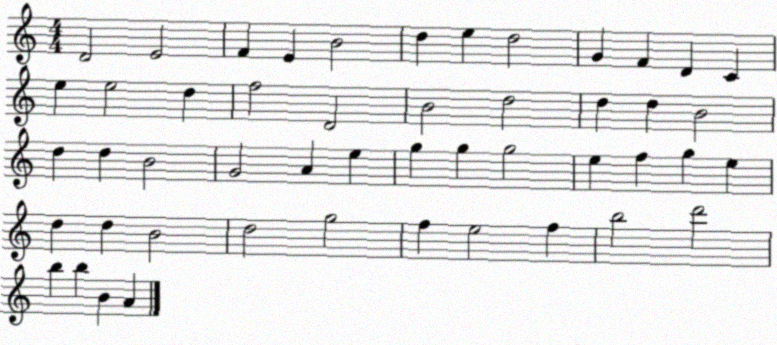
X:1
T:
M:4/4
L:1/8
K:C
D4 E4 | F2 E2 B4 | d2 e2 d4 | G2 F2 D2 C2 |
e2 e4 d2 | f4 D4 | B4 d4 | d2 d2 B4 |
d2 d2 B4 | G4 A2 e2 | g2 g2 g4 | e2 f2 g2 e2 |
d2 d2 B4 | d4 g4 | f2 e4 f2 | b4 d'4 |
b2 b2 B2 A2 |]